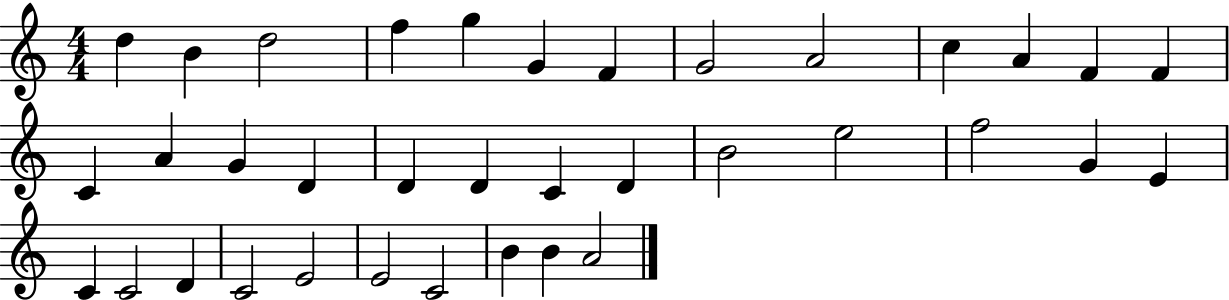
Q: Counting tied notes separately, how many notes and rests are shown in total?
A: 36